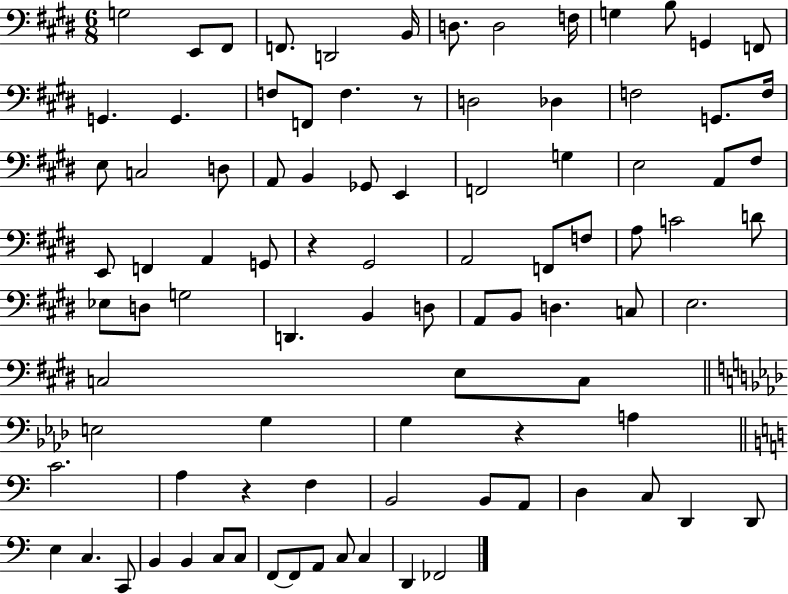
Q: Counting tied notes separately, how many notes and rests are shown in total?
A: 92